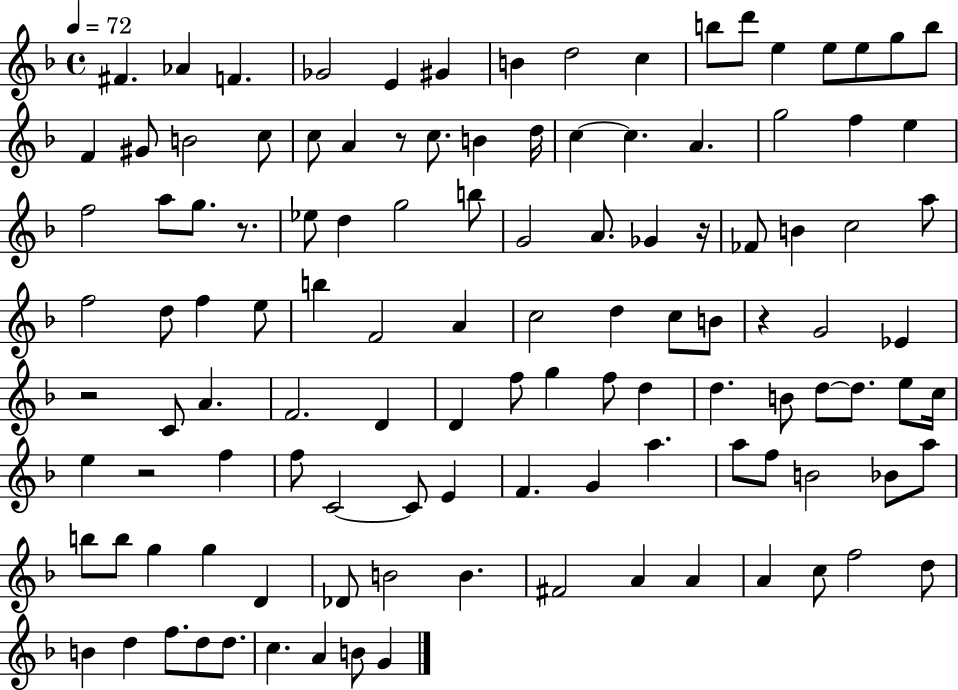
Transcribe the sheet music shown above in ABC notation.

X:1
T:
M:C
L:1/8
Q:1/4=72
K:F
^F3 _A2 =F3 | _G4 E2 ^G2 | =B2 d4 c2 | =b d' e2 e e g =b |
F2 ^G =B4 c | c A2 z c3/2 =B2 d/2 | c2- c3 A3 | g4 f2 e2 |
f4 a g3/2 z3/2 | _e d2 g4 =b | G4 A3/2 _G2 z/2 | _F =B2 c4 a |
f4 d f2 e | =b2 F4 A2 | c4 d2 c =B | z2 G4 _E2 |
z4 C A3 | F6 D2 | D2 f g2 f d2 | d3 =B d- d3/2 e c/2 |
e2 z4 f2 | f C4- C E2 | F3 G2 a3 | a f =B4 _B a |
=b =b g2 g2 D2 | _D =B4 =B3 | ^F4 A2 A2 | A2 c f4 d |
=B2 d2 f3/2 d d3/2 | c3 A2 =B G2 |]